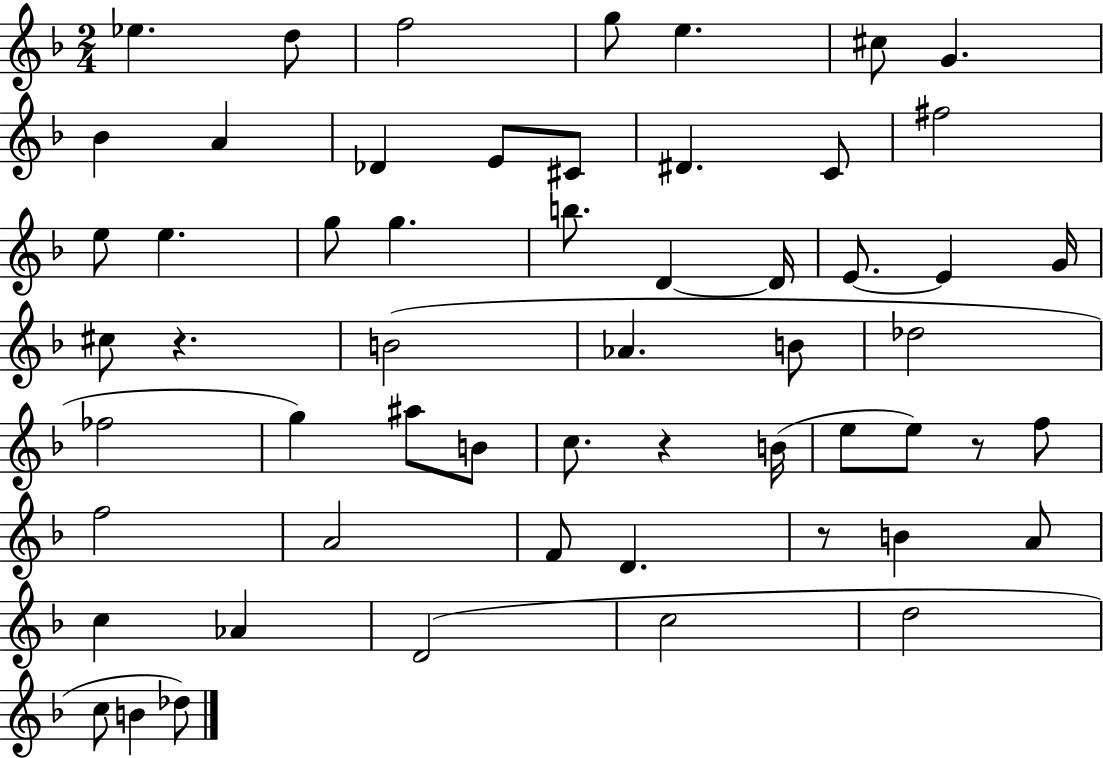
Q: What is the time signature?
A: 2/4